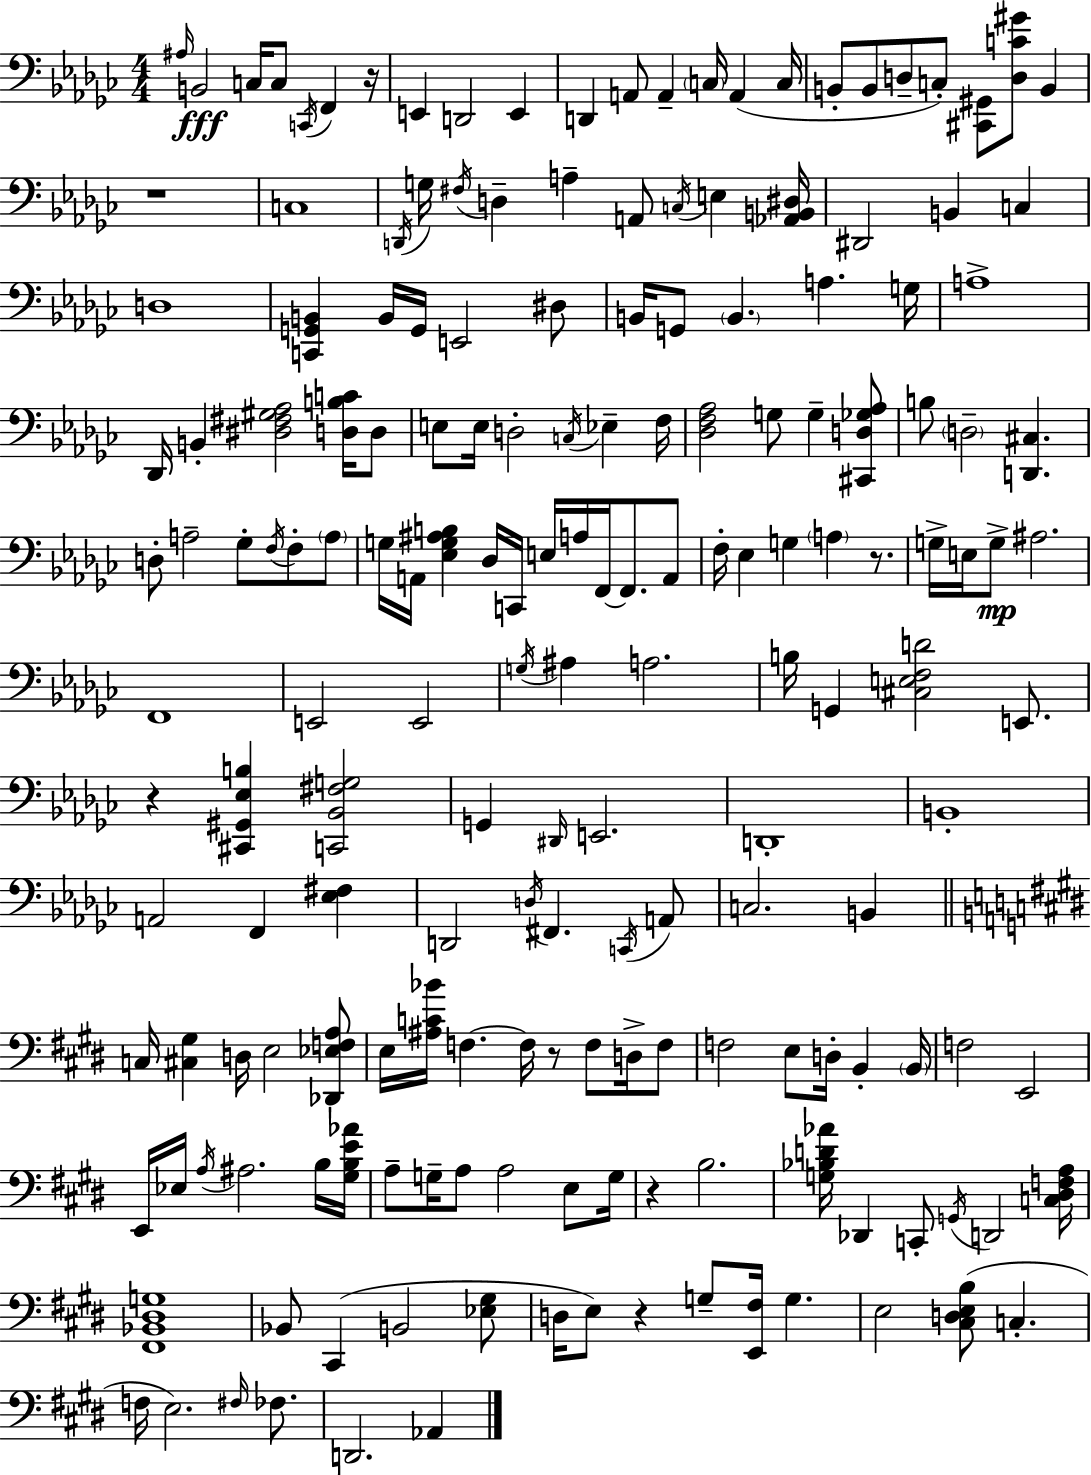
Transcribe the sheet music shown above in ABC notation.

X:1
T:
M:4/4
L:1/8
K:Ebm clef=bass
{^A,/2} !fff!=B,,4 =C,/2 =C, {/=C,,/2} F,,2 z/2 | =E,,2 =D,,4 =E,,2 | =D,,2 =A,, !tenuto!=A,,2 =C,/2 (=A,,2 =C,/2 | .=B,, =B,, !tenuto!=D, .=C,) [^C,,^G,,] [=D,=C^G] =B,,2 |
z8 | =C,8 | {/=D,,/2} =G,/2 {/^F,/2} !tenuto!=D,2 !tenuto!=A,2 =A,, {/=C,/2} =E,2 [_A,,=B,,^D,]/2 | ^D,,4 =B,,2 =C,2 |
=D,8 | [=C,,=G,,=B,,]2 =B,,/2 =G,,/2 =E,,4 ^D, | =B,,/2 =G,, =B,,3 =A,3 =G,/2 | !accent!=A,8 |
D,,/2 .=B,,2 [^D,^F,^G,A,]4 [=D,=B,=C]/2 =D, | =E, =E,/2 .=D,4 {/=C,/2} !tenuto!_E,2 F,/2 | [D,F,A,]4 =G, !tenuto!=G,2 [^C,,=D,_G,A,] | =B, !tenuto!=D,4 [=D,,^C,]3 |
.=D, !tenuto!=A,4 .G, {/F,/2} .F, =A, | =G,/2 =A,,/2 [E,=G,^A,=B,]2 D,/2 =C,,/2 =E,/2 =A,/2 F,,/2- F,,3/2 =A,, | .F,/2 E,2 =G,2 =A,2 z3/2 | !accent!=G,/2 =E,/2 !mp!!accent!=G, ^A,6 |
F,,8 | =E,,4 =E,,4 | {/=G,/2} ^A,2 =A,6 | =B,/2 =G,,2 [^C,=E,F,=D]4 =E,,3/2 |
z2 [^C,,^G,,E,=B,]2 [=C,,_B,,^F,=G,]4 | =G,,2 {^D,,/2} =E,,6 | .=D,,8 | .=B,,8 |
=A,,4 F,,2 [E,^F,]2 | =D,,4 {/=D,/2} ^F,,3 {/=C,,/2} =A,, | =C,6 =B,,2 ||
K:E clef=bass
=C,/2 [^C,G,]2 =D,/2 E,4 [_D,,_E,=F,A,] | E,/2 [^A,=C_B]/2 =F,3- =F,/2 z =F, !accent!=D,/2 =F, | =F,4 E, .=D,/2 .B,,2 B,,/2 | =F,4 E,,4 |
E,,/2 _E,/2 {/A,/2} ^A,6 B,/2 [G,B,=E_A]/2 | !tenuto!A, !tenuto!=G,/2 A, A,4 E, =G,/2 | z2 B,6 | [=G,_B,=D_A]/2 _D,,2 .=C,, {/=G,,/2} =D,,4 [=C,^D,=F,=A,]/2 |
[F,,_B,,D,=G,]8 | _B,, (C,,2 =B,,4 [_E,G,] | =D,/2 E,) z2 !tenuto!=G, [E,,F,]/2 =G,3 | E,4 ([C,=D,E,B,] .=C,3 |
=F,/2 E,6) {^F,/2} _F,3/2 | =D,,6 _A,,2 |]